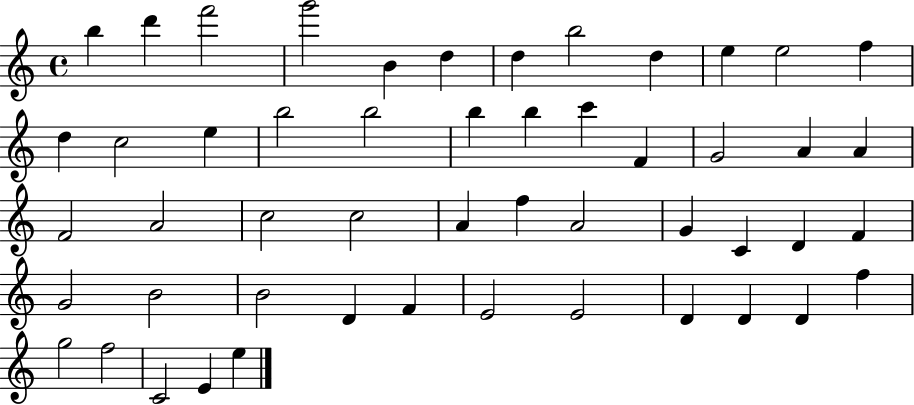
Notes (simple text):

B5/q D6/q F6/h G6/h B4/q D5/q D5/q B5/h D5/q E5/q E5/h F5/q D5/q C5/h E5/q B5/h B5/h B5/q B5/q C6/q F4/q G4/h A4/q A4/q F4/h A4/h C5/h C5/h A4/q F5/q A4/h G4/q C4/q D4/q F4/q G4/h B4/h B4/h D4/q F4/q E4/h E4/h D4/q D4/q D4/q F5/q G5/h F5/h C4/h E4/q E5/q